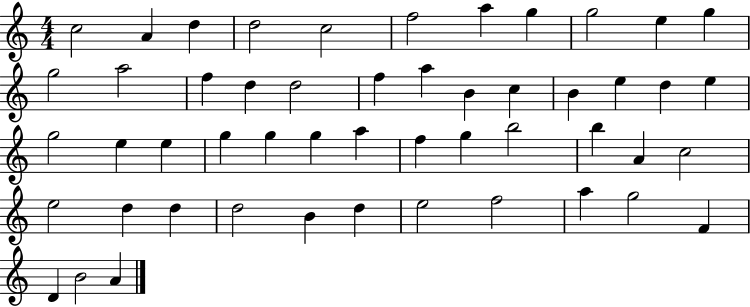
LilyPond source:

{
  \clef treble
  \numericTimeSignature
  \time 4/4
  \key c \major
  c''2 a'4 d''4 | d''2 c''2 | f''2 a''4 g''4 | g''2 e''4 g''4 | \break g''2 a''2 | f''4 d''4 d''2 | f''4 a''4 b'4 c''4 | b'4 e''4 d''4 e''4 | \break g''2 e''4 e''4 | g''4 g''4 g''4 a''4 | f''4 g''4 b''2 | b''4 a'4 c''2 | \break e''2 d''4 d''4 | d''2 b'4 d''4 | e''2 f''2 | a''4 g''2 f'4 | \break d'4 b'2 a'4 | \bar "|."
}